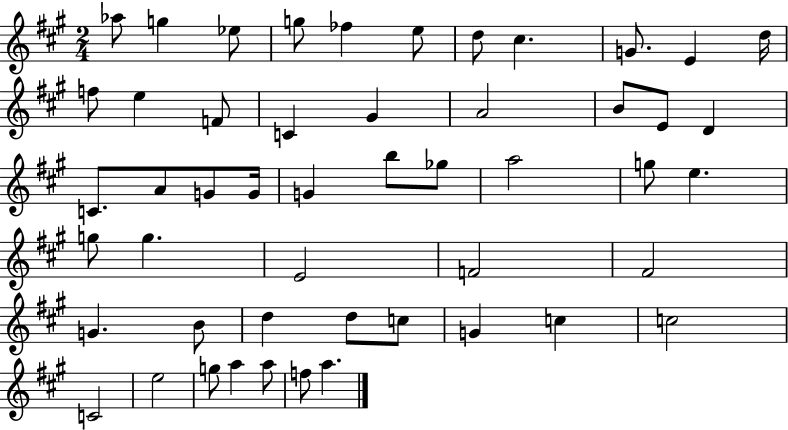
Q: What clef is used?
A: treble